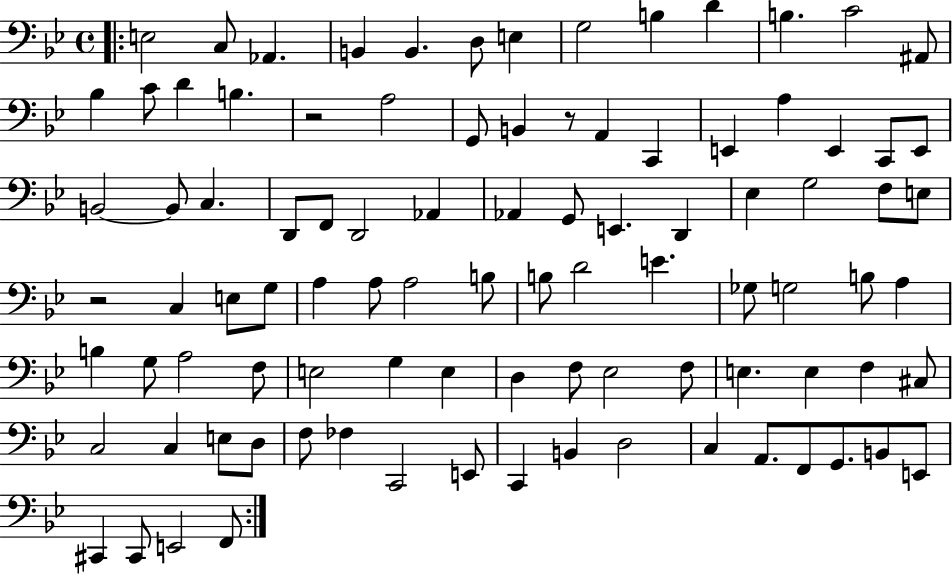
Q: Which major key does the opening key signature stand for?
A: Bb major